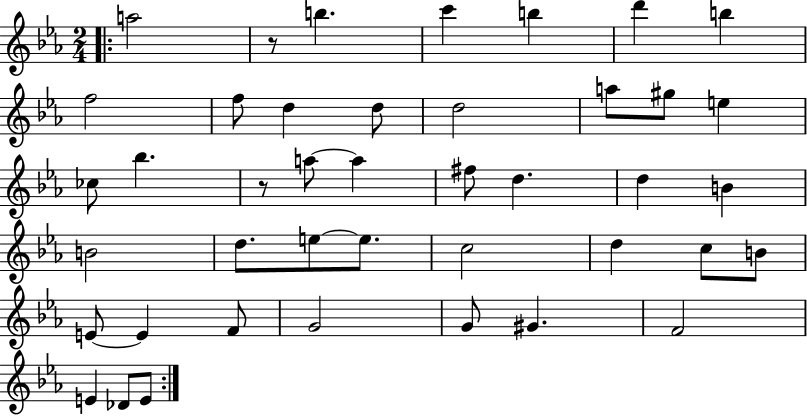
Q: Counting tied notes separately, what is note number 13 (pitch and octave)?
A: G#5